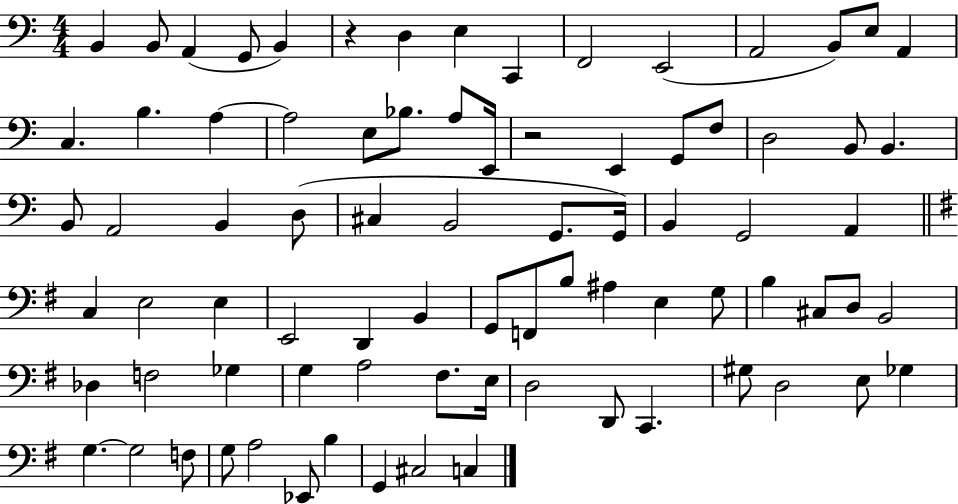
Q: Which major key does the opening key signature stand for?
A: C major